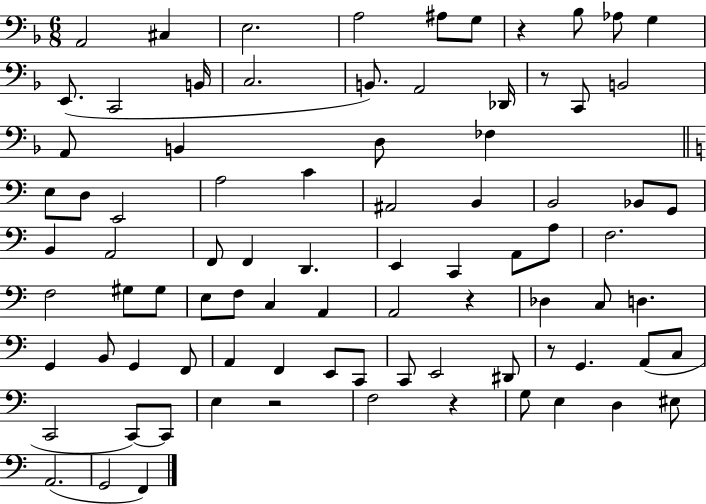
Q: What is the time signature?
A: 6/8